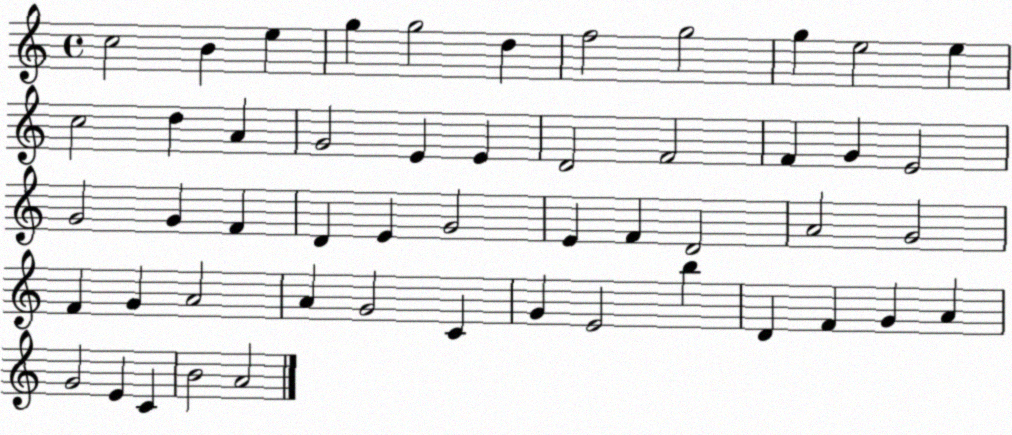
X:1
T:
M:C
L:1/8
K:C
c4 B2 e2 | g2 g4 d2 | f4 g4 | g2 e4 e2 |
c4 d2 A2 | G4 E2 E2 | D4 F4 | F2 G2 E4 |
G4 G2 F2 | D2 E2 G4 | E2 F2 D4 | A4 G4 |
F2 G2 A4 | A2 G4 C2 | G2 E4 b2 | D2 F2 G2 A2 |
G4 E2 C2 | B4 A4 |]